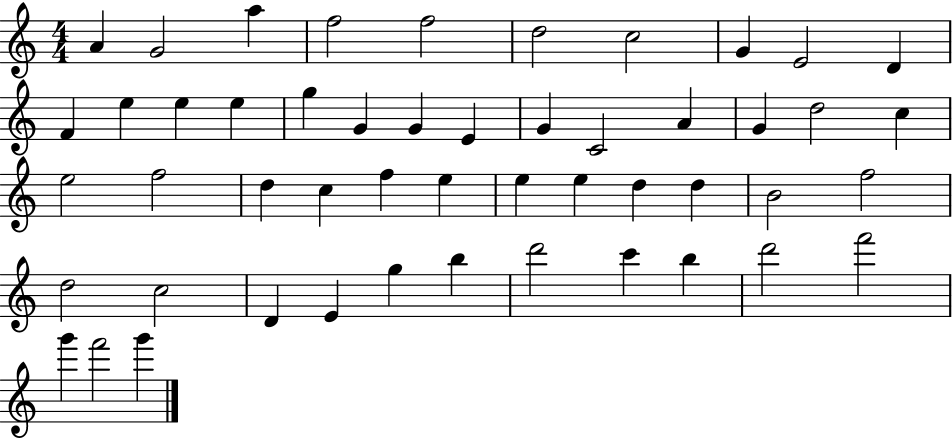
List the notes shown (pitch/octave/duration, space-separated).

A4/q G4/h A5/q F5/h F5/h D5/h C5/h G4/q E4/h D4/q F4/q E5/q E5/q E5/q G5/q G4/q G4/q E4/q G4/q C4/h A4/q G4/q D5/h C5/q E5/h F5/h D5/q C5/q F5/q E5/q E5/q E5/q D5/q D5/q B4/h F5/h D5/h C5/h D4/q E4/q G5/q B5/q D6/h C6/q B5/q D6/h F6/h G6/q F6/h G6/q